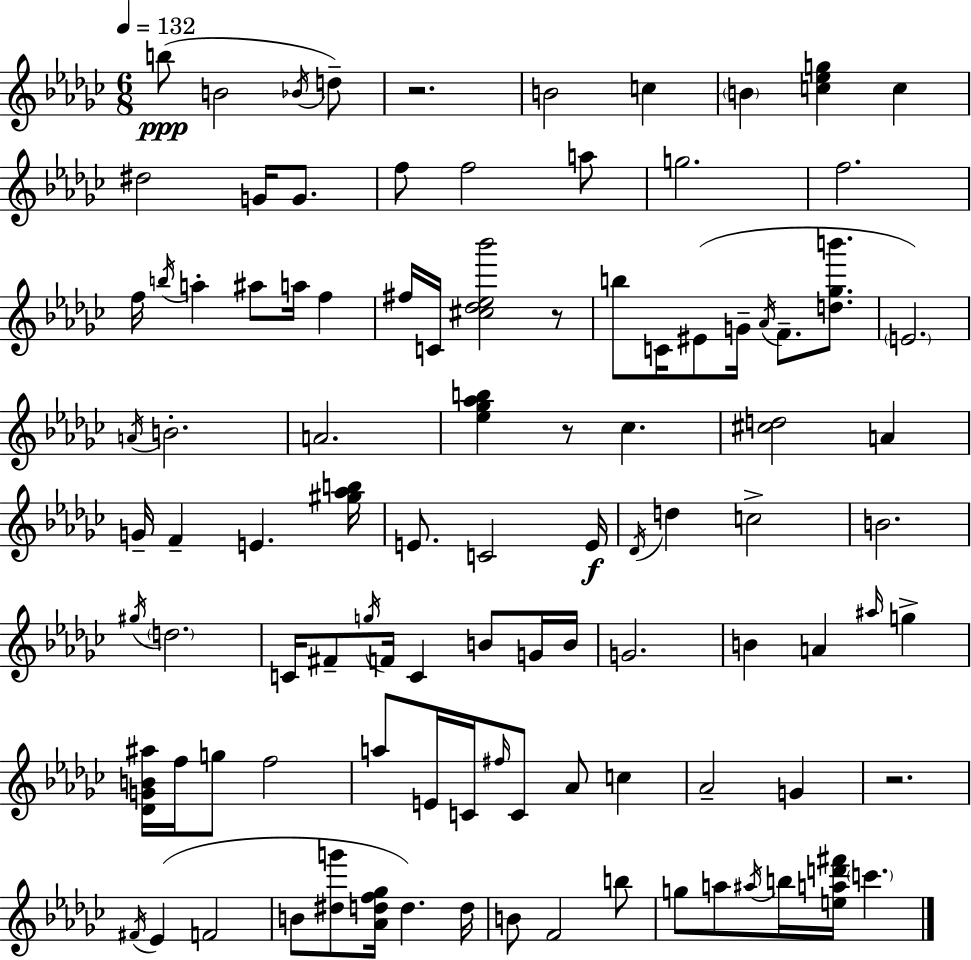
B5/e B4/h {Bb4/s} D5/e R/h. B4/h C5/q B4/q [C5,Eb5,G5]/q C5/q D#5/h G4/s G4/e. F5/e F5/h A5/e G5/h. F5/h. F5/s {B5/s} A5/q A#5/e A5/s F5/q F#5/s C4/s [C#5,Db5,Eb5,Bb6]/h R/e B5/e C4/s E#4/e G4/s {Ab4/s} F4/e. [D5,Gb5,B6]/e. E4/h. {A4/s} B4/h. A4/h. [Eb5,Gb5,Ab5,B5]/q R/e Cb5/q. [C#5,D5]/h A4/q G4/s F4/q E4/q. [G#5,Ab5,B5]/s E4/e. C4/h E4/s {Db4/s} D5/q C5/h B4/h. {G#5/s} D5/h. C4/s F#4/e {G5/s} F4/s C4/q B4/e G4/s B4/s G4/h. B4/q A4/q {A#5/s} G5/q [Db4,G4,B4,A#5]/s F5/s G5/e F5/h A5/e E4/s C4/s {F#5/s} C4/e Ab4/e C5/q Ab4/h G4/q R/h. {F#4/s} Eb4/q F4/h B4/e [D#5,G6]/e [Ab4,D5,F5,Gb5]/s D5/q. D5/s B4/e F4/h B5/e G5/e A5/e {A#5/s} B5/s [E5,A5,D6,F#6]/s C6/q.